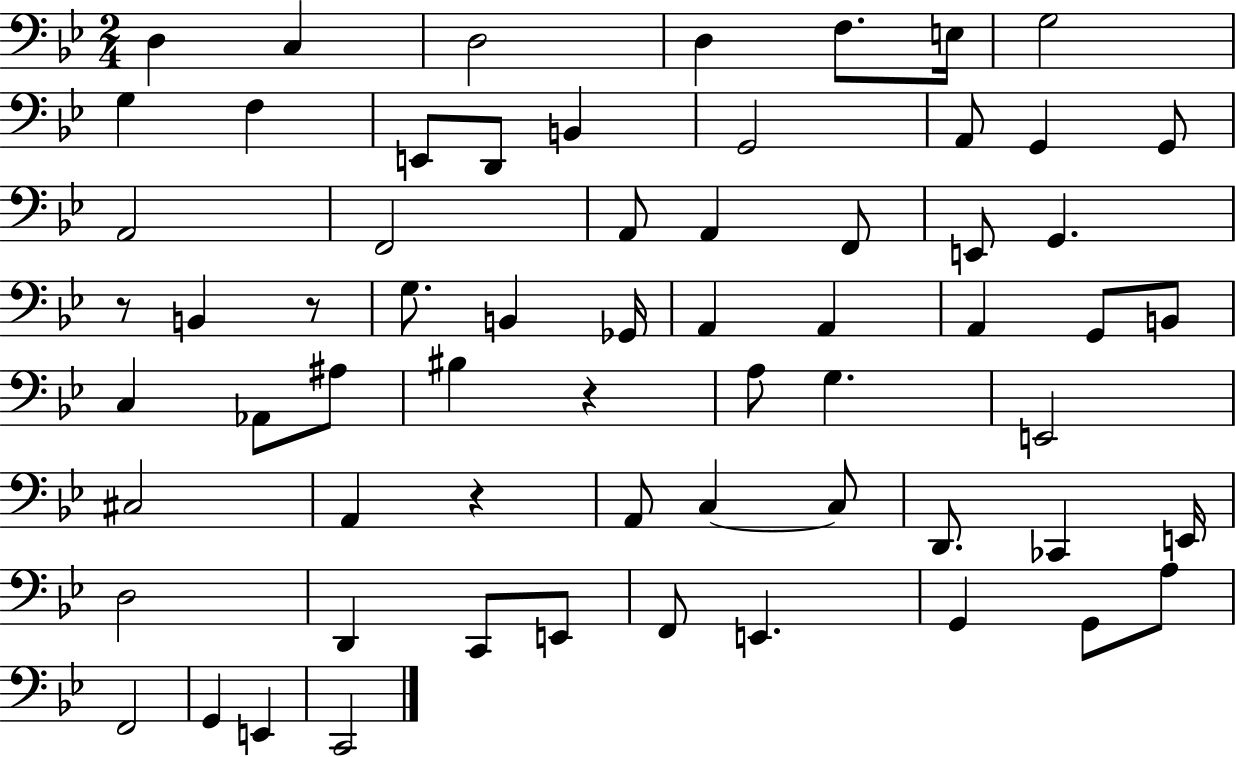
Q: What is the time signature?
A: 2/4